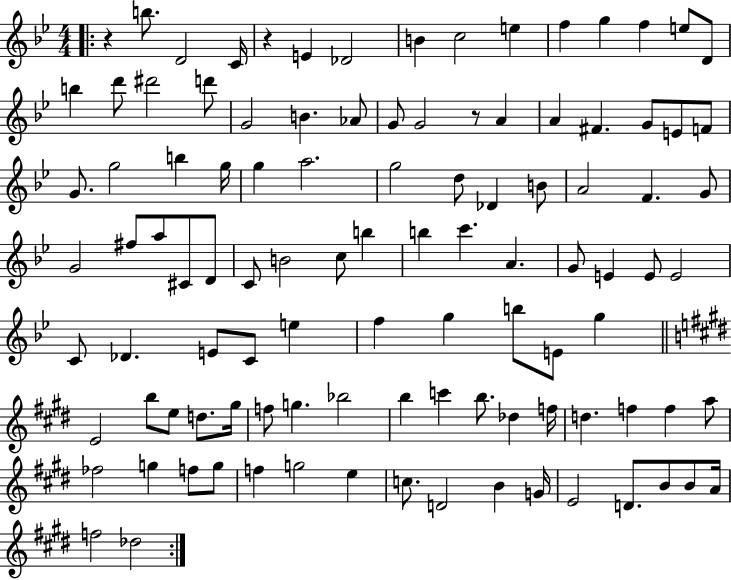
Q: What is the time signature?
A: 4/4